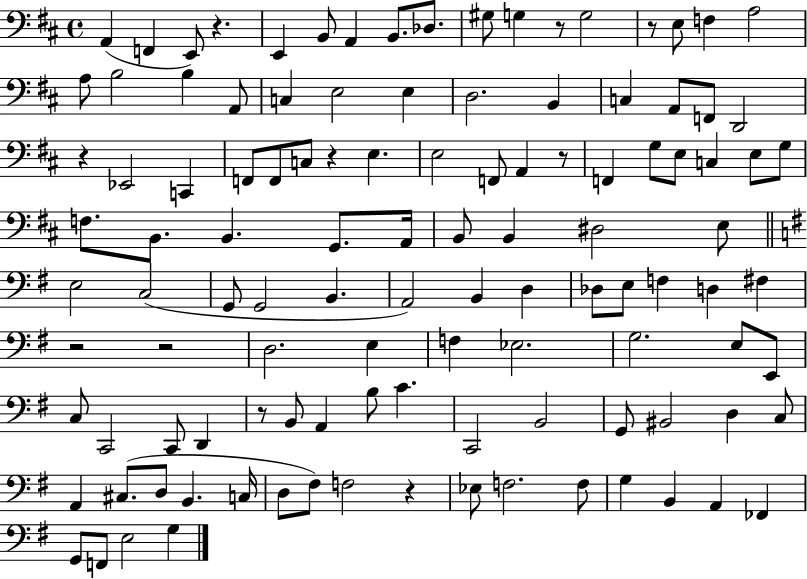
X:1
T:
M:C
L:1/8
K:D clef=bass
(A,,2 =F,,2 E,,) z3 | E,,2 B,, A,,2 B,,3/2 _D,3/2 | ^G, =G,2 z =G,4 | z E, =F,2 A,4 |
A, B,4 B,2 A,, | =C,2 E,4 E,2 | D,6 B,,2 | =C,2 A,, =F,, D,,4 |
z2 _E,,4 =C,,2 | =F,, =F,, =C, z2 E,3 | E,4 =F,, A,,2 z | =F,,2 G, E, =C,2 E, G, |
=F,3/2 B,,3/2 B,,3 G,,3/2 A,,/2 | B,, B,,2 ^D,4 E, ||
K:G clef=bass
E,4 (C,4 | G,, G,,4 B,,3 | A,,4) B,,2 D,2 | _D, E, =F,2 =D,2 ^F,2 |
z4 z4 | D,6 E,2 | =F,2 _E,6 | G,6 E, E,, |
C, C,,4 C,, D,,2 | z B,, A,,2 B, C3 | C,,4 B,,4 | G,, ^B,,4 D,2 C, |
A,,2 (^C,3/2 D, B,,3 =C,/2 | D, F,) =F,4 z2 | _E, =F,6 =F, | G,2 B,,2 A,,2 _F,,2 |
G,, =F,, E,4 G,2 |]